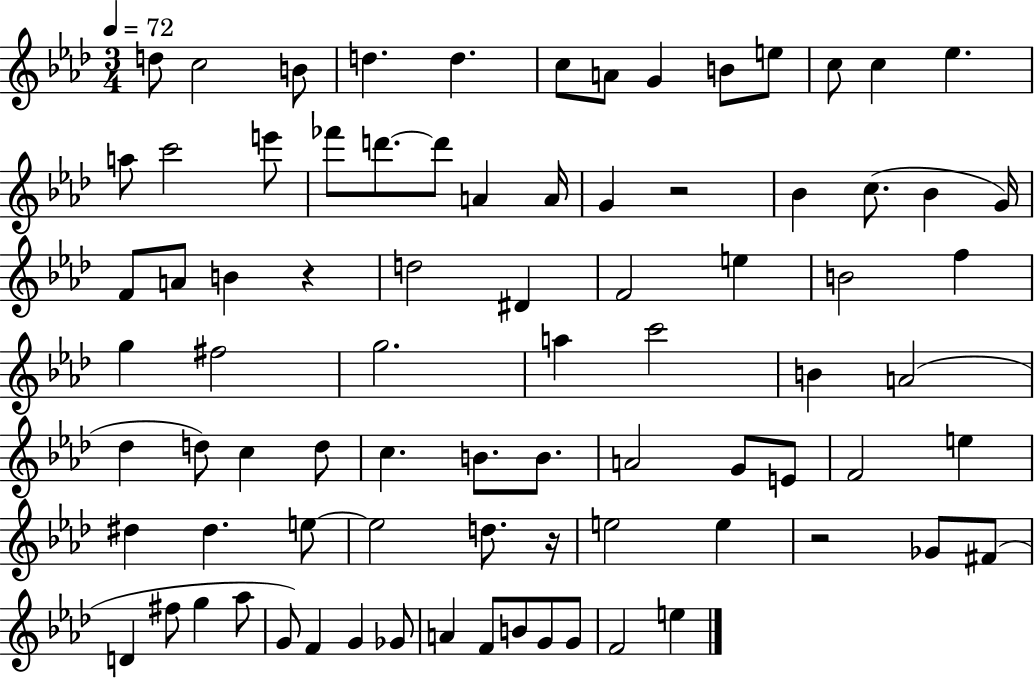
D5/e C5/h B4/e D5/q. D5/q. C5/e A4/e G4/q B4/e E5/e C5/e C5/q Eb5/q. A5/e C6/h E6/e Fb6/e D6/e. D6/e A4/q A4/s G4/q R/h Bb4/q C5/e. Bb4/q G4/s F4/e A4/e B4/q R/q D5/h D#4/q F4/h E5/q B4/h F5/q G5/q F#5/h G5/h. A5/q C6/h B4/q A4/h Db5/q D5/e C5/q D5/e C5/q. B4/e. B4/e. A4/h G4/e E4/e F4/h E5/q D#5/q D#5/q. E5/e E5/h D5/e. R/s E5/h E5/q R/h Gb4/e F#4/e D4/q F#5/e G5/q Ab5/e G4/e F4/q G4/q Gb4/e A4/q F4/e B4/e G4/e G4/e F4/h E5/q